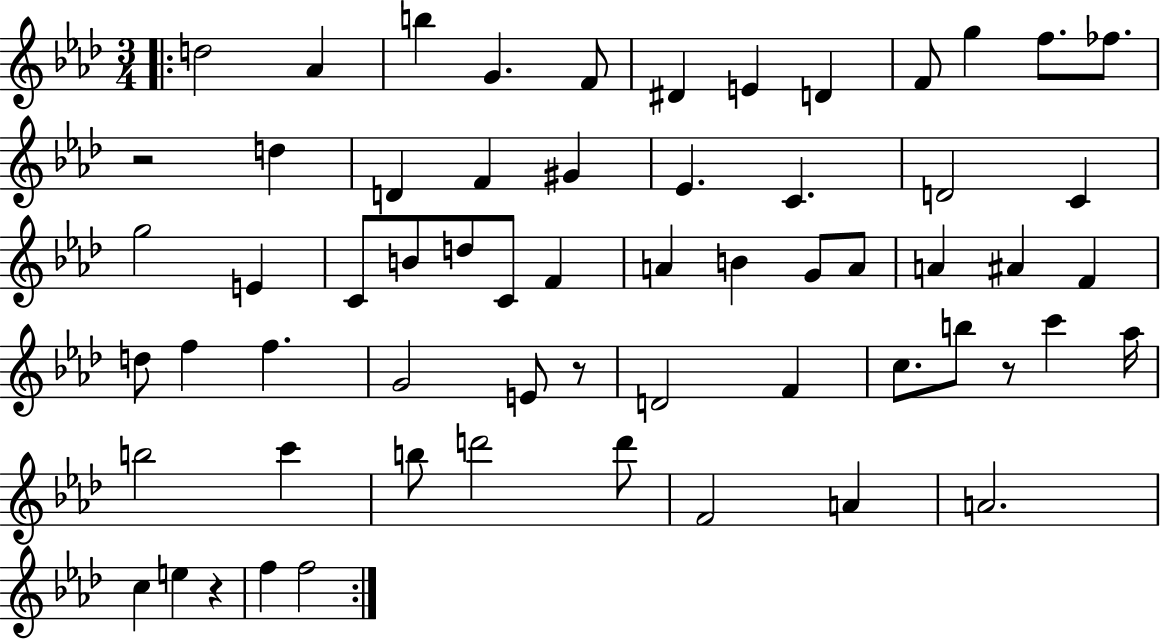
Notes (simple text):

D5/h Ab4/q B5/q G4/q. F4/e D#4/q E4/q D4/q F4/e G5/q F5/e. Fb5/e. R/h D5/q D4/q F4/q G#4/q Eb4/q. C4/q. D4/h C4/q G5/h E4/q C4/e B4/e D5/e C4/e F4/q A4/q B4/q G4/e A4/e A4/q A#4/q F4/q D5/e F5/q F5/q. G4/h E4/e R/e D4/h F4/q C5/e. B5/e R/e C6/q Ab5/s B5/h C6/q B5/e D6/h D6/e F4/h A4/q A4/h. C5/q E5/q R/q F5/q F5/h